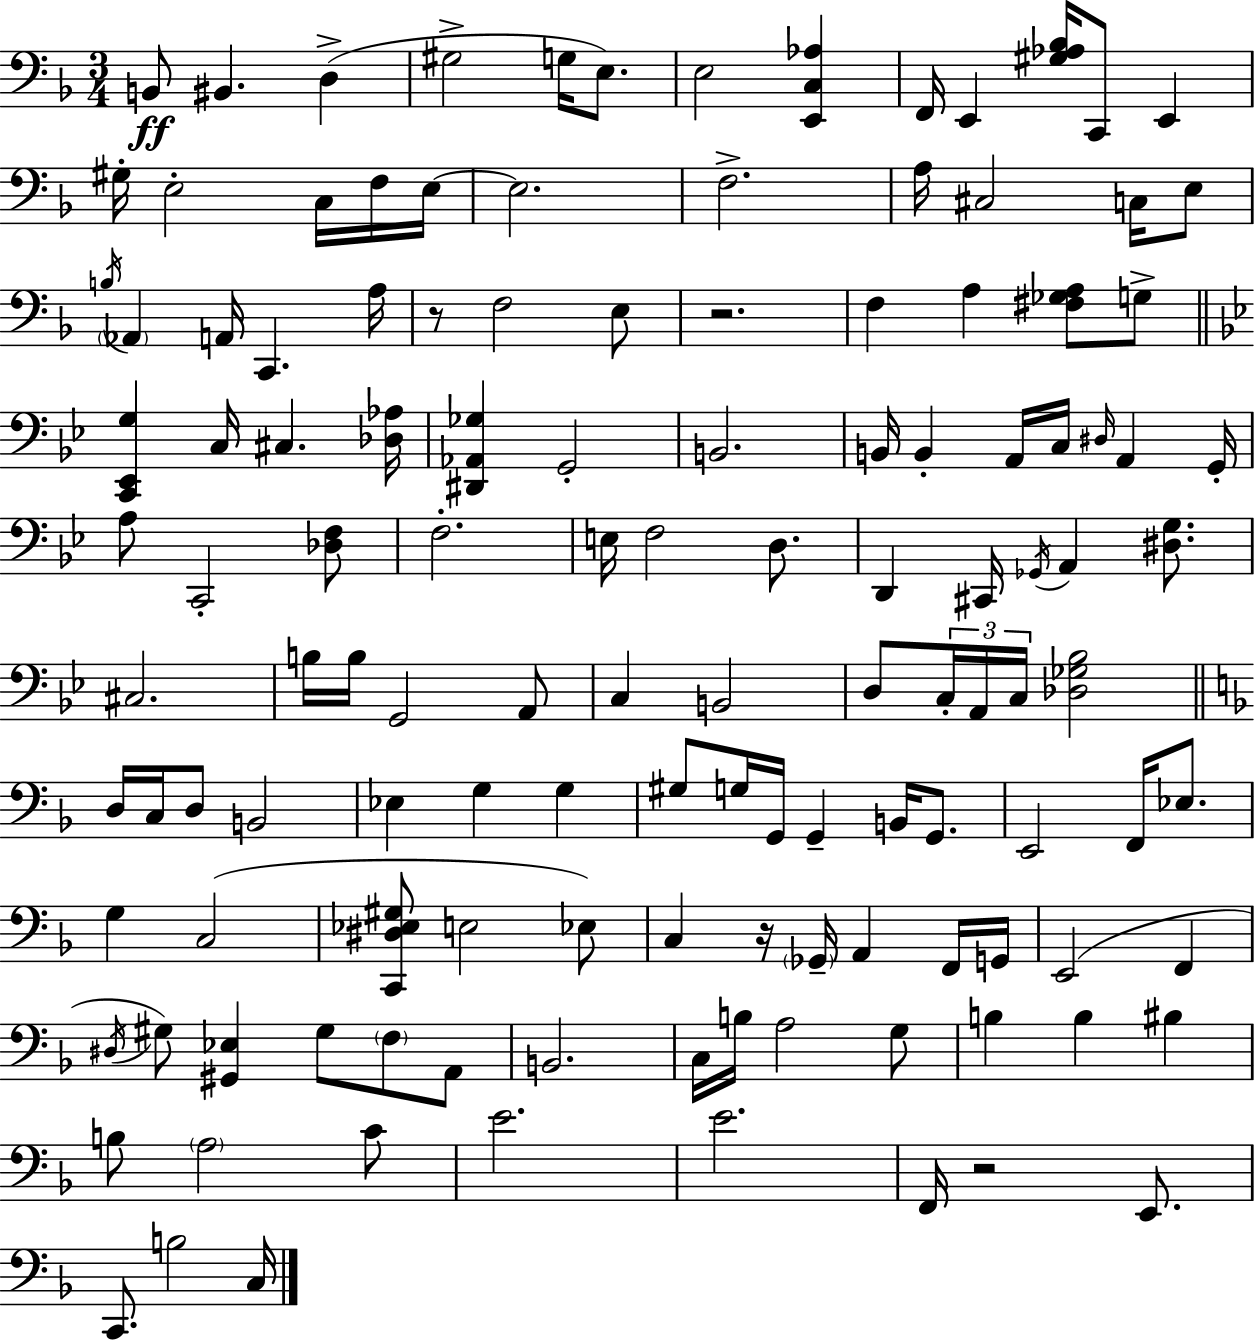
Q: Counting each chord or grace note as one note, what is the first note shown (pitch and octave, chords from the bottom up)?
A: B2